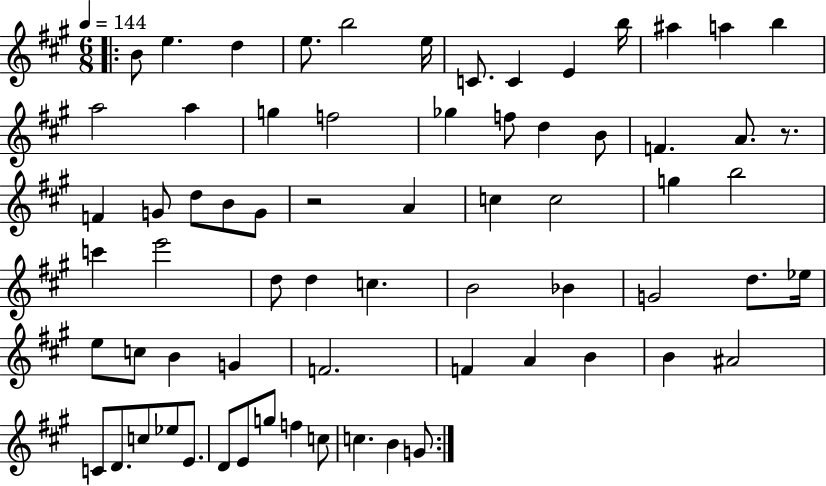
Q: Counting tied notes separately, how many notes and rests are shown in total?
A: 68